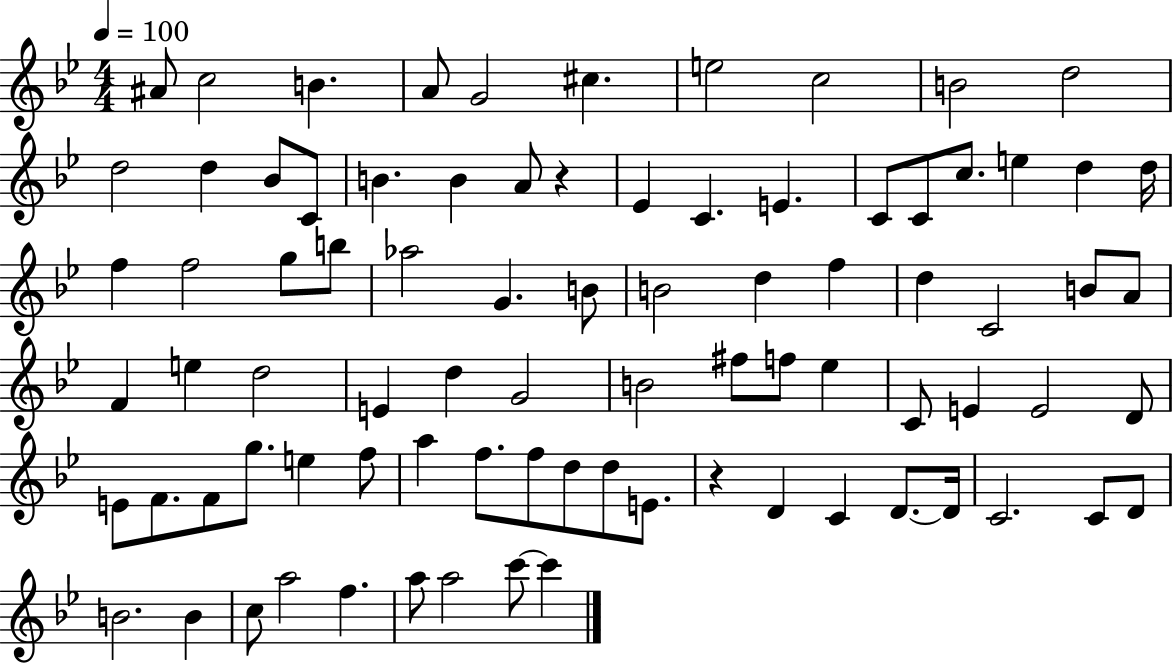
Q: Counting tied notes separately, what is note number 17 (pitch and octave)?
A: A4